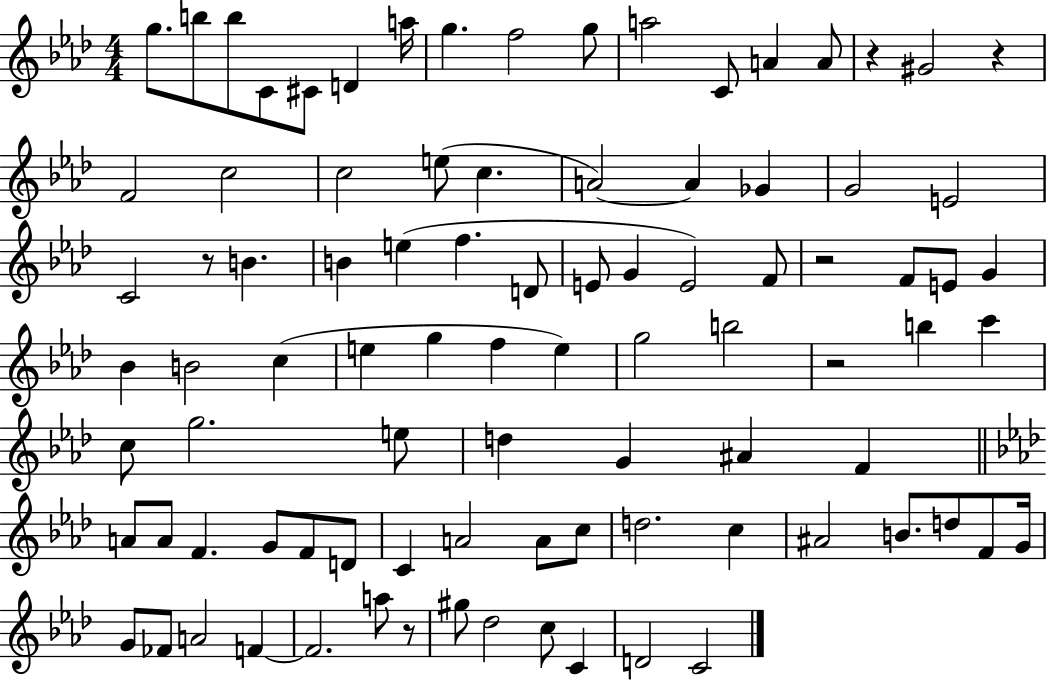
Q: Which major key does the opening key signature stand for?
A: Ab major